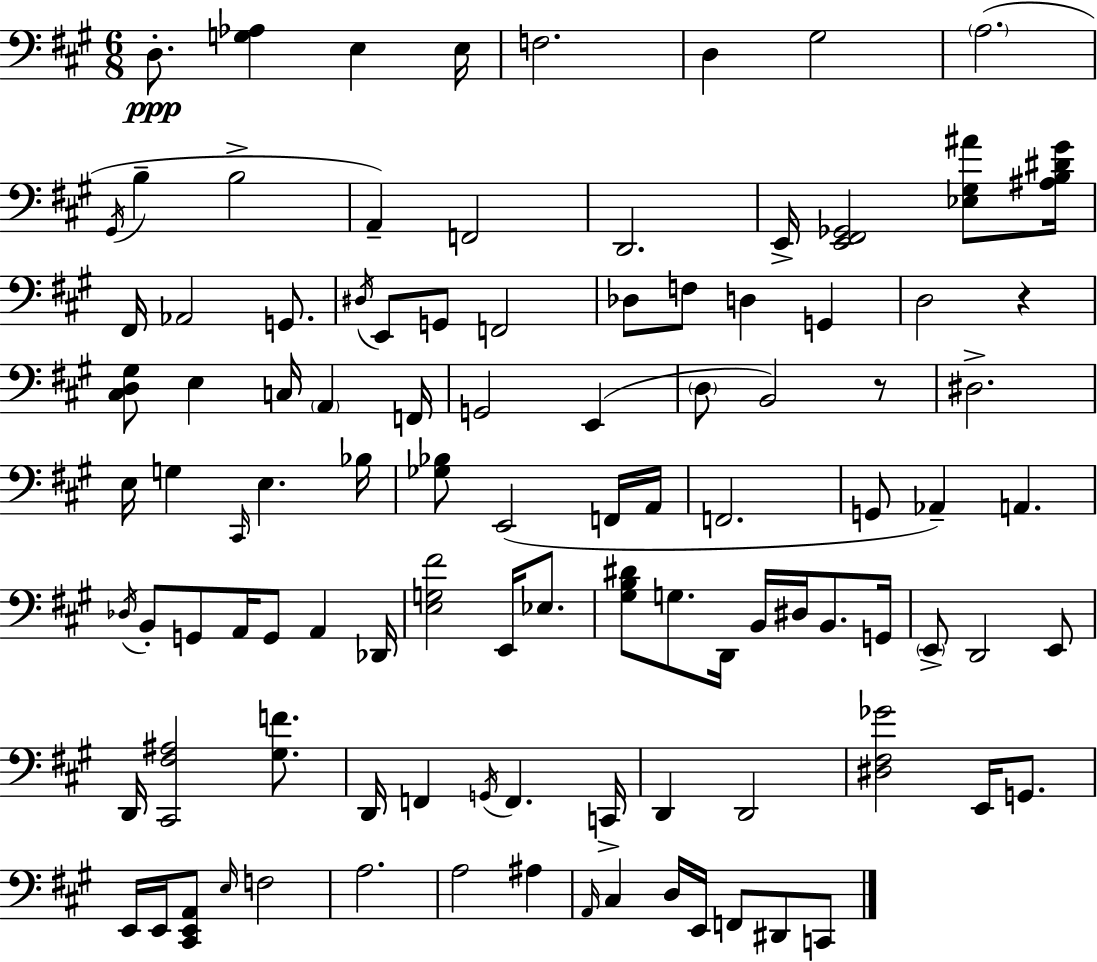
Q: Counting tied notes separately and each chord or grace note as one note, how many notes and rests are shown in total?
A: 103